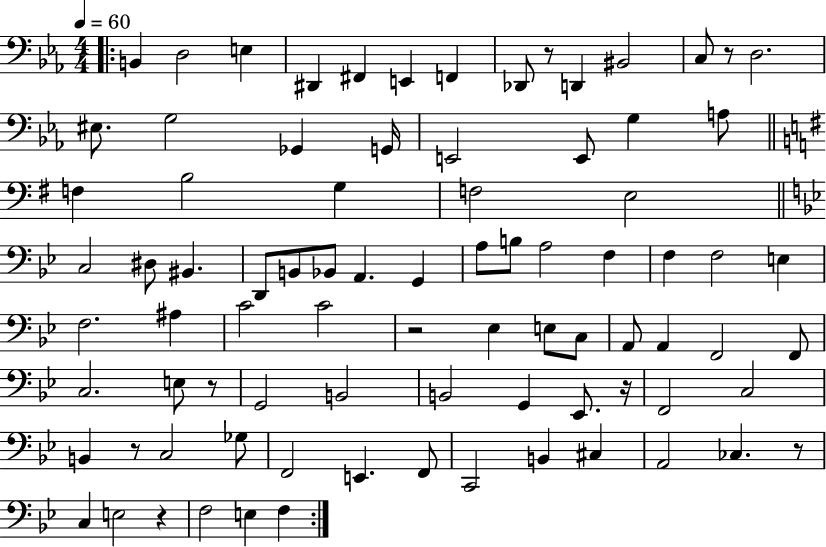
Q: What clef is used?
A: bass